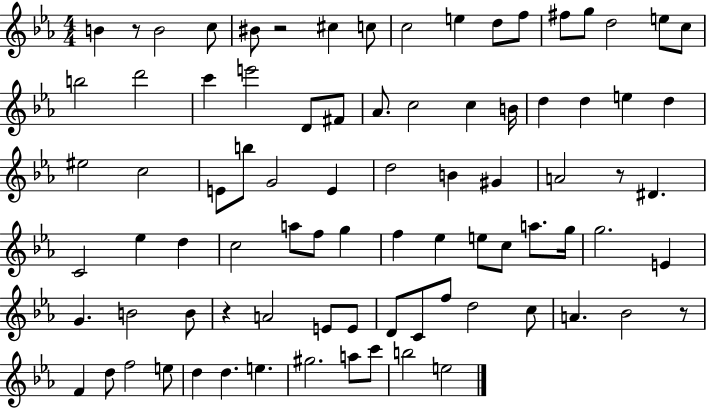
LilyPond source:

{
  \clef treble
  \numericTimeSignature
  \time 4/4
  \key ees \major
  b'4 r8 b'2 c''8 | bis'8 r2 cis''4 c''8 | c''2 e''4 d''8 f''8 | fis''8 g''8 d''2 e''8 c''8 | \break b''2 d'''2 | c'''4 e'''2 d'8 fis'8 | aes'8. c''2 c''4 b'16 | d''4 d''4 e''4 d''4 | \break eis''2 c''2 | e'8 b''8 g'2 e'4 | d''2 b'4 gis'4 | a'2 r8 dis'4. | \break c'2 ees''4 d''4 | c''2 a''8 f''8 g''4 | f''4 ees''4 e''8 c''8 a''8. g''16 | g''2. e'4 | \break g'4. b'2 b'8 | r4 a'2 e'8 e'8 | d'8 c'8 f''8 d''2 c''8 | a'4. bes'2 r8 | \break f'4 d''8 f''2 e''8 | d''4 d''4. e''4. | gis''2. a''8 c'''8 | b''2 e''2 | \break \bar "|."
}